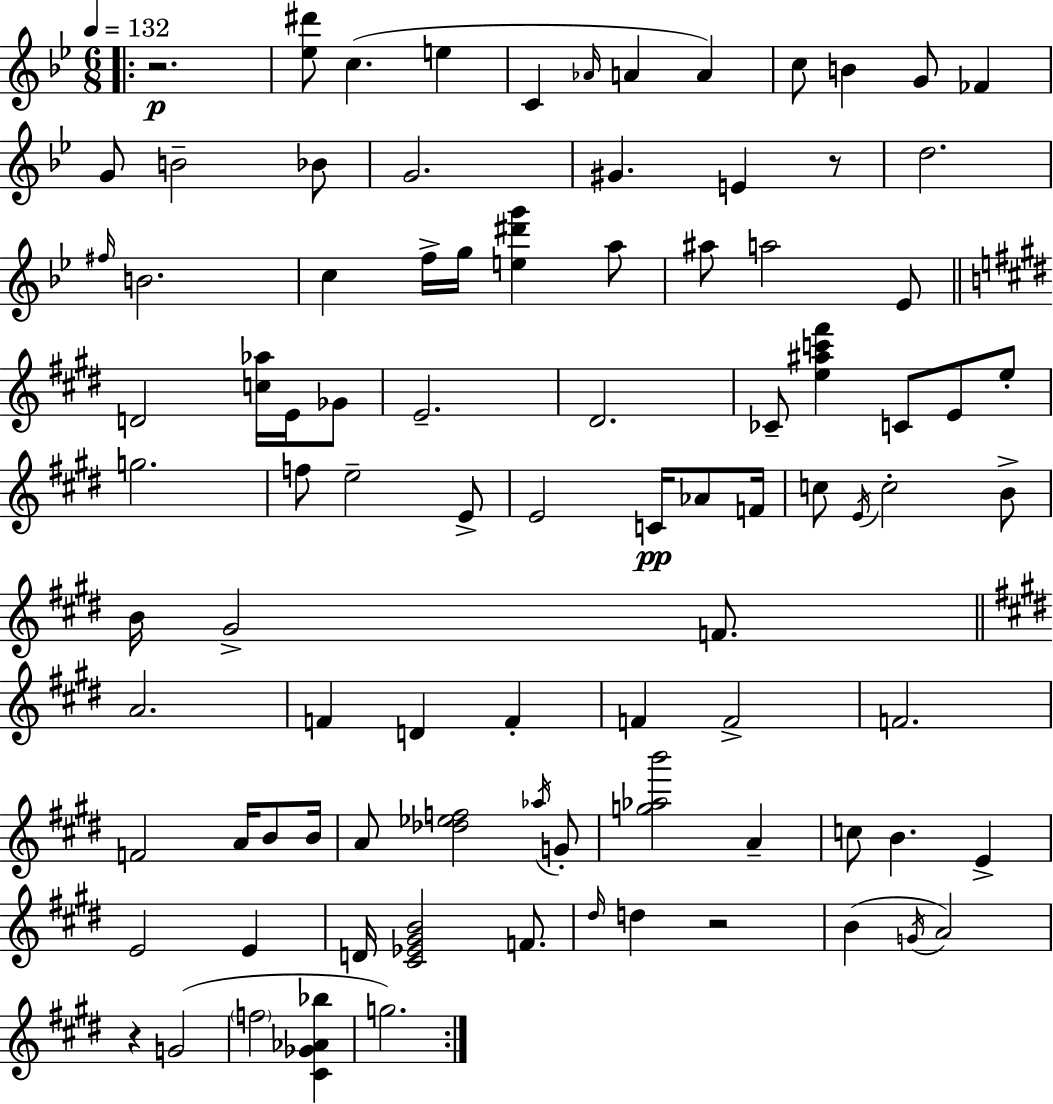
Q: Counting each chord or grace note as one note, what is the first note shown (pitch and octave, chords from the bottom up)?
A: [Eb5,D#6]